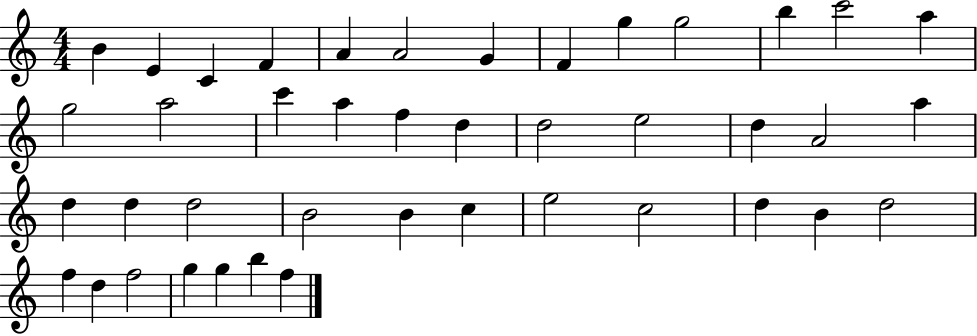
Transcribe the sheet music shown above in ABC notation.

X:1
T:
M:4/4
L:1/8
K:C
B2 E2 C2 F2 | A2 A4 G2 | F2 g2 g4 | b2 c'4 a2 |
g4 a4 | c'2 a2 f2 d2 | d4 e4 | d2 A4 a2 |
d2 d2 d4 | B4 B2 c2 | e4 c4 | d2 B2 d4 |
f2 d2 f4 | g2 g2 b2 f2 |]